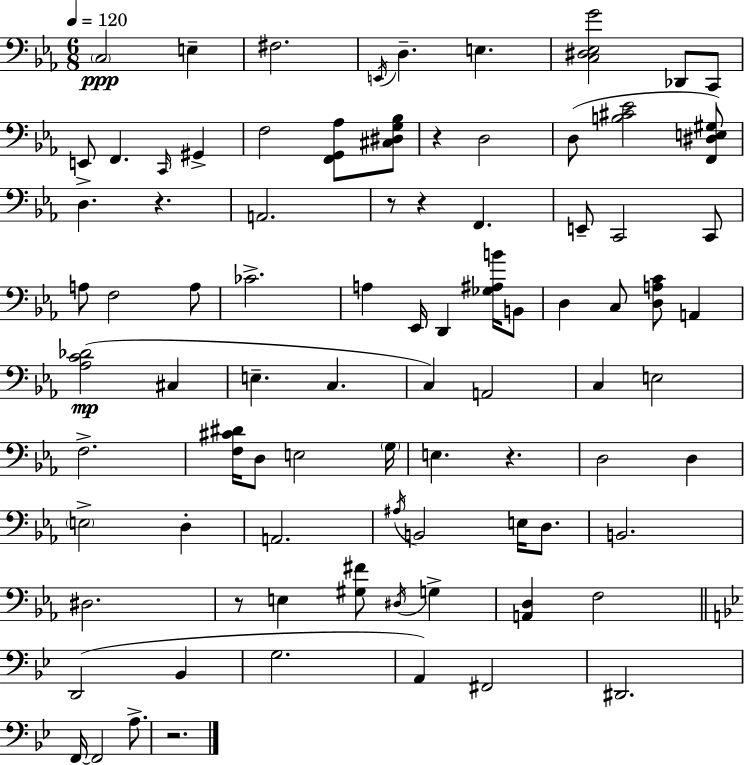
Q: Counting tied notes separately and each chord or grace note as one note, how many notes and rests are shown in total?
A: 86